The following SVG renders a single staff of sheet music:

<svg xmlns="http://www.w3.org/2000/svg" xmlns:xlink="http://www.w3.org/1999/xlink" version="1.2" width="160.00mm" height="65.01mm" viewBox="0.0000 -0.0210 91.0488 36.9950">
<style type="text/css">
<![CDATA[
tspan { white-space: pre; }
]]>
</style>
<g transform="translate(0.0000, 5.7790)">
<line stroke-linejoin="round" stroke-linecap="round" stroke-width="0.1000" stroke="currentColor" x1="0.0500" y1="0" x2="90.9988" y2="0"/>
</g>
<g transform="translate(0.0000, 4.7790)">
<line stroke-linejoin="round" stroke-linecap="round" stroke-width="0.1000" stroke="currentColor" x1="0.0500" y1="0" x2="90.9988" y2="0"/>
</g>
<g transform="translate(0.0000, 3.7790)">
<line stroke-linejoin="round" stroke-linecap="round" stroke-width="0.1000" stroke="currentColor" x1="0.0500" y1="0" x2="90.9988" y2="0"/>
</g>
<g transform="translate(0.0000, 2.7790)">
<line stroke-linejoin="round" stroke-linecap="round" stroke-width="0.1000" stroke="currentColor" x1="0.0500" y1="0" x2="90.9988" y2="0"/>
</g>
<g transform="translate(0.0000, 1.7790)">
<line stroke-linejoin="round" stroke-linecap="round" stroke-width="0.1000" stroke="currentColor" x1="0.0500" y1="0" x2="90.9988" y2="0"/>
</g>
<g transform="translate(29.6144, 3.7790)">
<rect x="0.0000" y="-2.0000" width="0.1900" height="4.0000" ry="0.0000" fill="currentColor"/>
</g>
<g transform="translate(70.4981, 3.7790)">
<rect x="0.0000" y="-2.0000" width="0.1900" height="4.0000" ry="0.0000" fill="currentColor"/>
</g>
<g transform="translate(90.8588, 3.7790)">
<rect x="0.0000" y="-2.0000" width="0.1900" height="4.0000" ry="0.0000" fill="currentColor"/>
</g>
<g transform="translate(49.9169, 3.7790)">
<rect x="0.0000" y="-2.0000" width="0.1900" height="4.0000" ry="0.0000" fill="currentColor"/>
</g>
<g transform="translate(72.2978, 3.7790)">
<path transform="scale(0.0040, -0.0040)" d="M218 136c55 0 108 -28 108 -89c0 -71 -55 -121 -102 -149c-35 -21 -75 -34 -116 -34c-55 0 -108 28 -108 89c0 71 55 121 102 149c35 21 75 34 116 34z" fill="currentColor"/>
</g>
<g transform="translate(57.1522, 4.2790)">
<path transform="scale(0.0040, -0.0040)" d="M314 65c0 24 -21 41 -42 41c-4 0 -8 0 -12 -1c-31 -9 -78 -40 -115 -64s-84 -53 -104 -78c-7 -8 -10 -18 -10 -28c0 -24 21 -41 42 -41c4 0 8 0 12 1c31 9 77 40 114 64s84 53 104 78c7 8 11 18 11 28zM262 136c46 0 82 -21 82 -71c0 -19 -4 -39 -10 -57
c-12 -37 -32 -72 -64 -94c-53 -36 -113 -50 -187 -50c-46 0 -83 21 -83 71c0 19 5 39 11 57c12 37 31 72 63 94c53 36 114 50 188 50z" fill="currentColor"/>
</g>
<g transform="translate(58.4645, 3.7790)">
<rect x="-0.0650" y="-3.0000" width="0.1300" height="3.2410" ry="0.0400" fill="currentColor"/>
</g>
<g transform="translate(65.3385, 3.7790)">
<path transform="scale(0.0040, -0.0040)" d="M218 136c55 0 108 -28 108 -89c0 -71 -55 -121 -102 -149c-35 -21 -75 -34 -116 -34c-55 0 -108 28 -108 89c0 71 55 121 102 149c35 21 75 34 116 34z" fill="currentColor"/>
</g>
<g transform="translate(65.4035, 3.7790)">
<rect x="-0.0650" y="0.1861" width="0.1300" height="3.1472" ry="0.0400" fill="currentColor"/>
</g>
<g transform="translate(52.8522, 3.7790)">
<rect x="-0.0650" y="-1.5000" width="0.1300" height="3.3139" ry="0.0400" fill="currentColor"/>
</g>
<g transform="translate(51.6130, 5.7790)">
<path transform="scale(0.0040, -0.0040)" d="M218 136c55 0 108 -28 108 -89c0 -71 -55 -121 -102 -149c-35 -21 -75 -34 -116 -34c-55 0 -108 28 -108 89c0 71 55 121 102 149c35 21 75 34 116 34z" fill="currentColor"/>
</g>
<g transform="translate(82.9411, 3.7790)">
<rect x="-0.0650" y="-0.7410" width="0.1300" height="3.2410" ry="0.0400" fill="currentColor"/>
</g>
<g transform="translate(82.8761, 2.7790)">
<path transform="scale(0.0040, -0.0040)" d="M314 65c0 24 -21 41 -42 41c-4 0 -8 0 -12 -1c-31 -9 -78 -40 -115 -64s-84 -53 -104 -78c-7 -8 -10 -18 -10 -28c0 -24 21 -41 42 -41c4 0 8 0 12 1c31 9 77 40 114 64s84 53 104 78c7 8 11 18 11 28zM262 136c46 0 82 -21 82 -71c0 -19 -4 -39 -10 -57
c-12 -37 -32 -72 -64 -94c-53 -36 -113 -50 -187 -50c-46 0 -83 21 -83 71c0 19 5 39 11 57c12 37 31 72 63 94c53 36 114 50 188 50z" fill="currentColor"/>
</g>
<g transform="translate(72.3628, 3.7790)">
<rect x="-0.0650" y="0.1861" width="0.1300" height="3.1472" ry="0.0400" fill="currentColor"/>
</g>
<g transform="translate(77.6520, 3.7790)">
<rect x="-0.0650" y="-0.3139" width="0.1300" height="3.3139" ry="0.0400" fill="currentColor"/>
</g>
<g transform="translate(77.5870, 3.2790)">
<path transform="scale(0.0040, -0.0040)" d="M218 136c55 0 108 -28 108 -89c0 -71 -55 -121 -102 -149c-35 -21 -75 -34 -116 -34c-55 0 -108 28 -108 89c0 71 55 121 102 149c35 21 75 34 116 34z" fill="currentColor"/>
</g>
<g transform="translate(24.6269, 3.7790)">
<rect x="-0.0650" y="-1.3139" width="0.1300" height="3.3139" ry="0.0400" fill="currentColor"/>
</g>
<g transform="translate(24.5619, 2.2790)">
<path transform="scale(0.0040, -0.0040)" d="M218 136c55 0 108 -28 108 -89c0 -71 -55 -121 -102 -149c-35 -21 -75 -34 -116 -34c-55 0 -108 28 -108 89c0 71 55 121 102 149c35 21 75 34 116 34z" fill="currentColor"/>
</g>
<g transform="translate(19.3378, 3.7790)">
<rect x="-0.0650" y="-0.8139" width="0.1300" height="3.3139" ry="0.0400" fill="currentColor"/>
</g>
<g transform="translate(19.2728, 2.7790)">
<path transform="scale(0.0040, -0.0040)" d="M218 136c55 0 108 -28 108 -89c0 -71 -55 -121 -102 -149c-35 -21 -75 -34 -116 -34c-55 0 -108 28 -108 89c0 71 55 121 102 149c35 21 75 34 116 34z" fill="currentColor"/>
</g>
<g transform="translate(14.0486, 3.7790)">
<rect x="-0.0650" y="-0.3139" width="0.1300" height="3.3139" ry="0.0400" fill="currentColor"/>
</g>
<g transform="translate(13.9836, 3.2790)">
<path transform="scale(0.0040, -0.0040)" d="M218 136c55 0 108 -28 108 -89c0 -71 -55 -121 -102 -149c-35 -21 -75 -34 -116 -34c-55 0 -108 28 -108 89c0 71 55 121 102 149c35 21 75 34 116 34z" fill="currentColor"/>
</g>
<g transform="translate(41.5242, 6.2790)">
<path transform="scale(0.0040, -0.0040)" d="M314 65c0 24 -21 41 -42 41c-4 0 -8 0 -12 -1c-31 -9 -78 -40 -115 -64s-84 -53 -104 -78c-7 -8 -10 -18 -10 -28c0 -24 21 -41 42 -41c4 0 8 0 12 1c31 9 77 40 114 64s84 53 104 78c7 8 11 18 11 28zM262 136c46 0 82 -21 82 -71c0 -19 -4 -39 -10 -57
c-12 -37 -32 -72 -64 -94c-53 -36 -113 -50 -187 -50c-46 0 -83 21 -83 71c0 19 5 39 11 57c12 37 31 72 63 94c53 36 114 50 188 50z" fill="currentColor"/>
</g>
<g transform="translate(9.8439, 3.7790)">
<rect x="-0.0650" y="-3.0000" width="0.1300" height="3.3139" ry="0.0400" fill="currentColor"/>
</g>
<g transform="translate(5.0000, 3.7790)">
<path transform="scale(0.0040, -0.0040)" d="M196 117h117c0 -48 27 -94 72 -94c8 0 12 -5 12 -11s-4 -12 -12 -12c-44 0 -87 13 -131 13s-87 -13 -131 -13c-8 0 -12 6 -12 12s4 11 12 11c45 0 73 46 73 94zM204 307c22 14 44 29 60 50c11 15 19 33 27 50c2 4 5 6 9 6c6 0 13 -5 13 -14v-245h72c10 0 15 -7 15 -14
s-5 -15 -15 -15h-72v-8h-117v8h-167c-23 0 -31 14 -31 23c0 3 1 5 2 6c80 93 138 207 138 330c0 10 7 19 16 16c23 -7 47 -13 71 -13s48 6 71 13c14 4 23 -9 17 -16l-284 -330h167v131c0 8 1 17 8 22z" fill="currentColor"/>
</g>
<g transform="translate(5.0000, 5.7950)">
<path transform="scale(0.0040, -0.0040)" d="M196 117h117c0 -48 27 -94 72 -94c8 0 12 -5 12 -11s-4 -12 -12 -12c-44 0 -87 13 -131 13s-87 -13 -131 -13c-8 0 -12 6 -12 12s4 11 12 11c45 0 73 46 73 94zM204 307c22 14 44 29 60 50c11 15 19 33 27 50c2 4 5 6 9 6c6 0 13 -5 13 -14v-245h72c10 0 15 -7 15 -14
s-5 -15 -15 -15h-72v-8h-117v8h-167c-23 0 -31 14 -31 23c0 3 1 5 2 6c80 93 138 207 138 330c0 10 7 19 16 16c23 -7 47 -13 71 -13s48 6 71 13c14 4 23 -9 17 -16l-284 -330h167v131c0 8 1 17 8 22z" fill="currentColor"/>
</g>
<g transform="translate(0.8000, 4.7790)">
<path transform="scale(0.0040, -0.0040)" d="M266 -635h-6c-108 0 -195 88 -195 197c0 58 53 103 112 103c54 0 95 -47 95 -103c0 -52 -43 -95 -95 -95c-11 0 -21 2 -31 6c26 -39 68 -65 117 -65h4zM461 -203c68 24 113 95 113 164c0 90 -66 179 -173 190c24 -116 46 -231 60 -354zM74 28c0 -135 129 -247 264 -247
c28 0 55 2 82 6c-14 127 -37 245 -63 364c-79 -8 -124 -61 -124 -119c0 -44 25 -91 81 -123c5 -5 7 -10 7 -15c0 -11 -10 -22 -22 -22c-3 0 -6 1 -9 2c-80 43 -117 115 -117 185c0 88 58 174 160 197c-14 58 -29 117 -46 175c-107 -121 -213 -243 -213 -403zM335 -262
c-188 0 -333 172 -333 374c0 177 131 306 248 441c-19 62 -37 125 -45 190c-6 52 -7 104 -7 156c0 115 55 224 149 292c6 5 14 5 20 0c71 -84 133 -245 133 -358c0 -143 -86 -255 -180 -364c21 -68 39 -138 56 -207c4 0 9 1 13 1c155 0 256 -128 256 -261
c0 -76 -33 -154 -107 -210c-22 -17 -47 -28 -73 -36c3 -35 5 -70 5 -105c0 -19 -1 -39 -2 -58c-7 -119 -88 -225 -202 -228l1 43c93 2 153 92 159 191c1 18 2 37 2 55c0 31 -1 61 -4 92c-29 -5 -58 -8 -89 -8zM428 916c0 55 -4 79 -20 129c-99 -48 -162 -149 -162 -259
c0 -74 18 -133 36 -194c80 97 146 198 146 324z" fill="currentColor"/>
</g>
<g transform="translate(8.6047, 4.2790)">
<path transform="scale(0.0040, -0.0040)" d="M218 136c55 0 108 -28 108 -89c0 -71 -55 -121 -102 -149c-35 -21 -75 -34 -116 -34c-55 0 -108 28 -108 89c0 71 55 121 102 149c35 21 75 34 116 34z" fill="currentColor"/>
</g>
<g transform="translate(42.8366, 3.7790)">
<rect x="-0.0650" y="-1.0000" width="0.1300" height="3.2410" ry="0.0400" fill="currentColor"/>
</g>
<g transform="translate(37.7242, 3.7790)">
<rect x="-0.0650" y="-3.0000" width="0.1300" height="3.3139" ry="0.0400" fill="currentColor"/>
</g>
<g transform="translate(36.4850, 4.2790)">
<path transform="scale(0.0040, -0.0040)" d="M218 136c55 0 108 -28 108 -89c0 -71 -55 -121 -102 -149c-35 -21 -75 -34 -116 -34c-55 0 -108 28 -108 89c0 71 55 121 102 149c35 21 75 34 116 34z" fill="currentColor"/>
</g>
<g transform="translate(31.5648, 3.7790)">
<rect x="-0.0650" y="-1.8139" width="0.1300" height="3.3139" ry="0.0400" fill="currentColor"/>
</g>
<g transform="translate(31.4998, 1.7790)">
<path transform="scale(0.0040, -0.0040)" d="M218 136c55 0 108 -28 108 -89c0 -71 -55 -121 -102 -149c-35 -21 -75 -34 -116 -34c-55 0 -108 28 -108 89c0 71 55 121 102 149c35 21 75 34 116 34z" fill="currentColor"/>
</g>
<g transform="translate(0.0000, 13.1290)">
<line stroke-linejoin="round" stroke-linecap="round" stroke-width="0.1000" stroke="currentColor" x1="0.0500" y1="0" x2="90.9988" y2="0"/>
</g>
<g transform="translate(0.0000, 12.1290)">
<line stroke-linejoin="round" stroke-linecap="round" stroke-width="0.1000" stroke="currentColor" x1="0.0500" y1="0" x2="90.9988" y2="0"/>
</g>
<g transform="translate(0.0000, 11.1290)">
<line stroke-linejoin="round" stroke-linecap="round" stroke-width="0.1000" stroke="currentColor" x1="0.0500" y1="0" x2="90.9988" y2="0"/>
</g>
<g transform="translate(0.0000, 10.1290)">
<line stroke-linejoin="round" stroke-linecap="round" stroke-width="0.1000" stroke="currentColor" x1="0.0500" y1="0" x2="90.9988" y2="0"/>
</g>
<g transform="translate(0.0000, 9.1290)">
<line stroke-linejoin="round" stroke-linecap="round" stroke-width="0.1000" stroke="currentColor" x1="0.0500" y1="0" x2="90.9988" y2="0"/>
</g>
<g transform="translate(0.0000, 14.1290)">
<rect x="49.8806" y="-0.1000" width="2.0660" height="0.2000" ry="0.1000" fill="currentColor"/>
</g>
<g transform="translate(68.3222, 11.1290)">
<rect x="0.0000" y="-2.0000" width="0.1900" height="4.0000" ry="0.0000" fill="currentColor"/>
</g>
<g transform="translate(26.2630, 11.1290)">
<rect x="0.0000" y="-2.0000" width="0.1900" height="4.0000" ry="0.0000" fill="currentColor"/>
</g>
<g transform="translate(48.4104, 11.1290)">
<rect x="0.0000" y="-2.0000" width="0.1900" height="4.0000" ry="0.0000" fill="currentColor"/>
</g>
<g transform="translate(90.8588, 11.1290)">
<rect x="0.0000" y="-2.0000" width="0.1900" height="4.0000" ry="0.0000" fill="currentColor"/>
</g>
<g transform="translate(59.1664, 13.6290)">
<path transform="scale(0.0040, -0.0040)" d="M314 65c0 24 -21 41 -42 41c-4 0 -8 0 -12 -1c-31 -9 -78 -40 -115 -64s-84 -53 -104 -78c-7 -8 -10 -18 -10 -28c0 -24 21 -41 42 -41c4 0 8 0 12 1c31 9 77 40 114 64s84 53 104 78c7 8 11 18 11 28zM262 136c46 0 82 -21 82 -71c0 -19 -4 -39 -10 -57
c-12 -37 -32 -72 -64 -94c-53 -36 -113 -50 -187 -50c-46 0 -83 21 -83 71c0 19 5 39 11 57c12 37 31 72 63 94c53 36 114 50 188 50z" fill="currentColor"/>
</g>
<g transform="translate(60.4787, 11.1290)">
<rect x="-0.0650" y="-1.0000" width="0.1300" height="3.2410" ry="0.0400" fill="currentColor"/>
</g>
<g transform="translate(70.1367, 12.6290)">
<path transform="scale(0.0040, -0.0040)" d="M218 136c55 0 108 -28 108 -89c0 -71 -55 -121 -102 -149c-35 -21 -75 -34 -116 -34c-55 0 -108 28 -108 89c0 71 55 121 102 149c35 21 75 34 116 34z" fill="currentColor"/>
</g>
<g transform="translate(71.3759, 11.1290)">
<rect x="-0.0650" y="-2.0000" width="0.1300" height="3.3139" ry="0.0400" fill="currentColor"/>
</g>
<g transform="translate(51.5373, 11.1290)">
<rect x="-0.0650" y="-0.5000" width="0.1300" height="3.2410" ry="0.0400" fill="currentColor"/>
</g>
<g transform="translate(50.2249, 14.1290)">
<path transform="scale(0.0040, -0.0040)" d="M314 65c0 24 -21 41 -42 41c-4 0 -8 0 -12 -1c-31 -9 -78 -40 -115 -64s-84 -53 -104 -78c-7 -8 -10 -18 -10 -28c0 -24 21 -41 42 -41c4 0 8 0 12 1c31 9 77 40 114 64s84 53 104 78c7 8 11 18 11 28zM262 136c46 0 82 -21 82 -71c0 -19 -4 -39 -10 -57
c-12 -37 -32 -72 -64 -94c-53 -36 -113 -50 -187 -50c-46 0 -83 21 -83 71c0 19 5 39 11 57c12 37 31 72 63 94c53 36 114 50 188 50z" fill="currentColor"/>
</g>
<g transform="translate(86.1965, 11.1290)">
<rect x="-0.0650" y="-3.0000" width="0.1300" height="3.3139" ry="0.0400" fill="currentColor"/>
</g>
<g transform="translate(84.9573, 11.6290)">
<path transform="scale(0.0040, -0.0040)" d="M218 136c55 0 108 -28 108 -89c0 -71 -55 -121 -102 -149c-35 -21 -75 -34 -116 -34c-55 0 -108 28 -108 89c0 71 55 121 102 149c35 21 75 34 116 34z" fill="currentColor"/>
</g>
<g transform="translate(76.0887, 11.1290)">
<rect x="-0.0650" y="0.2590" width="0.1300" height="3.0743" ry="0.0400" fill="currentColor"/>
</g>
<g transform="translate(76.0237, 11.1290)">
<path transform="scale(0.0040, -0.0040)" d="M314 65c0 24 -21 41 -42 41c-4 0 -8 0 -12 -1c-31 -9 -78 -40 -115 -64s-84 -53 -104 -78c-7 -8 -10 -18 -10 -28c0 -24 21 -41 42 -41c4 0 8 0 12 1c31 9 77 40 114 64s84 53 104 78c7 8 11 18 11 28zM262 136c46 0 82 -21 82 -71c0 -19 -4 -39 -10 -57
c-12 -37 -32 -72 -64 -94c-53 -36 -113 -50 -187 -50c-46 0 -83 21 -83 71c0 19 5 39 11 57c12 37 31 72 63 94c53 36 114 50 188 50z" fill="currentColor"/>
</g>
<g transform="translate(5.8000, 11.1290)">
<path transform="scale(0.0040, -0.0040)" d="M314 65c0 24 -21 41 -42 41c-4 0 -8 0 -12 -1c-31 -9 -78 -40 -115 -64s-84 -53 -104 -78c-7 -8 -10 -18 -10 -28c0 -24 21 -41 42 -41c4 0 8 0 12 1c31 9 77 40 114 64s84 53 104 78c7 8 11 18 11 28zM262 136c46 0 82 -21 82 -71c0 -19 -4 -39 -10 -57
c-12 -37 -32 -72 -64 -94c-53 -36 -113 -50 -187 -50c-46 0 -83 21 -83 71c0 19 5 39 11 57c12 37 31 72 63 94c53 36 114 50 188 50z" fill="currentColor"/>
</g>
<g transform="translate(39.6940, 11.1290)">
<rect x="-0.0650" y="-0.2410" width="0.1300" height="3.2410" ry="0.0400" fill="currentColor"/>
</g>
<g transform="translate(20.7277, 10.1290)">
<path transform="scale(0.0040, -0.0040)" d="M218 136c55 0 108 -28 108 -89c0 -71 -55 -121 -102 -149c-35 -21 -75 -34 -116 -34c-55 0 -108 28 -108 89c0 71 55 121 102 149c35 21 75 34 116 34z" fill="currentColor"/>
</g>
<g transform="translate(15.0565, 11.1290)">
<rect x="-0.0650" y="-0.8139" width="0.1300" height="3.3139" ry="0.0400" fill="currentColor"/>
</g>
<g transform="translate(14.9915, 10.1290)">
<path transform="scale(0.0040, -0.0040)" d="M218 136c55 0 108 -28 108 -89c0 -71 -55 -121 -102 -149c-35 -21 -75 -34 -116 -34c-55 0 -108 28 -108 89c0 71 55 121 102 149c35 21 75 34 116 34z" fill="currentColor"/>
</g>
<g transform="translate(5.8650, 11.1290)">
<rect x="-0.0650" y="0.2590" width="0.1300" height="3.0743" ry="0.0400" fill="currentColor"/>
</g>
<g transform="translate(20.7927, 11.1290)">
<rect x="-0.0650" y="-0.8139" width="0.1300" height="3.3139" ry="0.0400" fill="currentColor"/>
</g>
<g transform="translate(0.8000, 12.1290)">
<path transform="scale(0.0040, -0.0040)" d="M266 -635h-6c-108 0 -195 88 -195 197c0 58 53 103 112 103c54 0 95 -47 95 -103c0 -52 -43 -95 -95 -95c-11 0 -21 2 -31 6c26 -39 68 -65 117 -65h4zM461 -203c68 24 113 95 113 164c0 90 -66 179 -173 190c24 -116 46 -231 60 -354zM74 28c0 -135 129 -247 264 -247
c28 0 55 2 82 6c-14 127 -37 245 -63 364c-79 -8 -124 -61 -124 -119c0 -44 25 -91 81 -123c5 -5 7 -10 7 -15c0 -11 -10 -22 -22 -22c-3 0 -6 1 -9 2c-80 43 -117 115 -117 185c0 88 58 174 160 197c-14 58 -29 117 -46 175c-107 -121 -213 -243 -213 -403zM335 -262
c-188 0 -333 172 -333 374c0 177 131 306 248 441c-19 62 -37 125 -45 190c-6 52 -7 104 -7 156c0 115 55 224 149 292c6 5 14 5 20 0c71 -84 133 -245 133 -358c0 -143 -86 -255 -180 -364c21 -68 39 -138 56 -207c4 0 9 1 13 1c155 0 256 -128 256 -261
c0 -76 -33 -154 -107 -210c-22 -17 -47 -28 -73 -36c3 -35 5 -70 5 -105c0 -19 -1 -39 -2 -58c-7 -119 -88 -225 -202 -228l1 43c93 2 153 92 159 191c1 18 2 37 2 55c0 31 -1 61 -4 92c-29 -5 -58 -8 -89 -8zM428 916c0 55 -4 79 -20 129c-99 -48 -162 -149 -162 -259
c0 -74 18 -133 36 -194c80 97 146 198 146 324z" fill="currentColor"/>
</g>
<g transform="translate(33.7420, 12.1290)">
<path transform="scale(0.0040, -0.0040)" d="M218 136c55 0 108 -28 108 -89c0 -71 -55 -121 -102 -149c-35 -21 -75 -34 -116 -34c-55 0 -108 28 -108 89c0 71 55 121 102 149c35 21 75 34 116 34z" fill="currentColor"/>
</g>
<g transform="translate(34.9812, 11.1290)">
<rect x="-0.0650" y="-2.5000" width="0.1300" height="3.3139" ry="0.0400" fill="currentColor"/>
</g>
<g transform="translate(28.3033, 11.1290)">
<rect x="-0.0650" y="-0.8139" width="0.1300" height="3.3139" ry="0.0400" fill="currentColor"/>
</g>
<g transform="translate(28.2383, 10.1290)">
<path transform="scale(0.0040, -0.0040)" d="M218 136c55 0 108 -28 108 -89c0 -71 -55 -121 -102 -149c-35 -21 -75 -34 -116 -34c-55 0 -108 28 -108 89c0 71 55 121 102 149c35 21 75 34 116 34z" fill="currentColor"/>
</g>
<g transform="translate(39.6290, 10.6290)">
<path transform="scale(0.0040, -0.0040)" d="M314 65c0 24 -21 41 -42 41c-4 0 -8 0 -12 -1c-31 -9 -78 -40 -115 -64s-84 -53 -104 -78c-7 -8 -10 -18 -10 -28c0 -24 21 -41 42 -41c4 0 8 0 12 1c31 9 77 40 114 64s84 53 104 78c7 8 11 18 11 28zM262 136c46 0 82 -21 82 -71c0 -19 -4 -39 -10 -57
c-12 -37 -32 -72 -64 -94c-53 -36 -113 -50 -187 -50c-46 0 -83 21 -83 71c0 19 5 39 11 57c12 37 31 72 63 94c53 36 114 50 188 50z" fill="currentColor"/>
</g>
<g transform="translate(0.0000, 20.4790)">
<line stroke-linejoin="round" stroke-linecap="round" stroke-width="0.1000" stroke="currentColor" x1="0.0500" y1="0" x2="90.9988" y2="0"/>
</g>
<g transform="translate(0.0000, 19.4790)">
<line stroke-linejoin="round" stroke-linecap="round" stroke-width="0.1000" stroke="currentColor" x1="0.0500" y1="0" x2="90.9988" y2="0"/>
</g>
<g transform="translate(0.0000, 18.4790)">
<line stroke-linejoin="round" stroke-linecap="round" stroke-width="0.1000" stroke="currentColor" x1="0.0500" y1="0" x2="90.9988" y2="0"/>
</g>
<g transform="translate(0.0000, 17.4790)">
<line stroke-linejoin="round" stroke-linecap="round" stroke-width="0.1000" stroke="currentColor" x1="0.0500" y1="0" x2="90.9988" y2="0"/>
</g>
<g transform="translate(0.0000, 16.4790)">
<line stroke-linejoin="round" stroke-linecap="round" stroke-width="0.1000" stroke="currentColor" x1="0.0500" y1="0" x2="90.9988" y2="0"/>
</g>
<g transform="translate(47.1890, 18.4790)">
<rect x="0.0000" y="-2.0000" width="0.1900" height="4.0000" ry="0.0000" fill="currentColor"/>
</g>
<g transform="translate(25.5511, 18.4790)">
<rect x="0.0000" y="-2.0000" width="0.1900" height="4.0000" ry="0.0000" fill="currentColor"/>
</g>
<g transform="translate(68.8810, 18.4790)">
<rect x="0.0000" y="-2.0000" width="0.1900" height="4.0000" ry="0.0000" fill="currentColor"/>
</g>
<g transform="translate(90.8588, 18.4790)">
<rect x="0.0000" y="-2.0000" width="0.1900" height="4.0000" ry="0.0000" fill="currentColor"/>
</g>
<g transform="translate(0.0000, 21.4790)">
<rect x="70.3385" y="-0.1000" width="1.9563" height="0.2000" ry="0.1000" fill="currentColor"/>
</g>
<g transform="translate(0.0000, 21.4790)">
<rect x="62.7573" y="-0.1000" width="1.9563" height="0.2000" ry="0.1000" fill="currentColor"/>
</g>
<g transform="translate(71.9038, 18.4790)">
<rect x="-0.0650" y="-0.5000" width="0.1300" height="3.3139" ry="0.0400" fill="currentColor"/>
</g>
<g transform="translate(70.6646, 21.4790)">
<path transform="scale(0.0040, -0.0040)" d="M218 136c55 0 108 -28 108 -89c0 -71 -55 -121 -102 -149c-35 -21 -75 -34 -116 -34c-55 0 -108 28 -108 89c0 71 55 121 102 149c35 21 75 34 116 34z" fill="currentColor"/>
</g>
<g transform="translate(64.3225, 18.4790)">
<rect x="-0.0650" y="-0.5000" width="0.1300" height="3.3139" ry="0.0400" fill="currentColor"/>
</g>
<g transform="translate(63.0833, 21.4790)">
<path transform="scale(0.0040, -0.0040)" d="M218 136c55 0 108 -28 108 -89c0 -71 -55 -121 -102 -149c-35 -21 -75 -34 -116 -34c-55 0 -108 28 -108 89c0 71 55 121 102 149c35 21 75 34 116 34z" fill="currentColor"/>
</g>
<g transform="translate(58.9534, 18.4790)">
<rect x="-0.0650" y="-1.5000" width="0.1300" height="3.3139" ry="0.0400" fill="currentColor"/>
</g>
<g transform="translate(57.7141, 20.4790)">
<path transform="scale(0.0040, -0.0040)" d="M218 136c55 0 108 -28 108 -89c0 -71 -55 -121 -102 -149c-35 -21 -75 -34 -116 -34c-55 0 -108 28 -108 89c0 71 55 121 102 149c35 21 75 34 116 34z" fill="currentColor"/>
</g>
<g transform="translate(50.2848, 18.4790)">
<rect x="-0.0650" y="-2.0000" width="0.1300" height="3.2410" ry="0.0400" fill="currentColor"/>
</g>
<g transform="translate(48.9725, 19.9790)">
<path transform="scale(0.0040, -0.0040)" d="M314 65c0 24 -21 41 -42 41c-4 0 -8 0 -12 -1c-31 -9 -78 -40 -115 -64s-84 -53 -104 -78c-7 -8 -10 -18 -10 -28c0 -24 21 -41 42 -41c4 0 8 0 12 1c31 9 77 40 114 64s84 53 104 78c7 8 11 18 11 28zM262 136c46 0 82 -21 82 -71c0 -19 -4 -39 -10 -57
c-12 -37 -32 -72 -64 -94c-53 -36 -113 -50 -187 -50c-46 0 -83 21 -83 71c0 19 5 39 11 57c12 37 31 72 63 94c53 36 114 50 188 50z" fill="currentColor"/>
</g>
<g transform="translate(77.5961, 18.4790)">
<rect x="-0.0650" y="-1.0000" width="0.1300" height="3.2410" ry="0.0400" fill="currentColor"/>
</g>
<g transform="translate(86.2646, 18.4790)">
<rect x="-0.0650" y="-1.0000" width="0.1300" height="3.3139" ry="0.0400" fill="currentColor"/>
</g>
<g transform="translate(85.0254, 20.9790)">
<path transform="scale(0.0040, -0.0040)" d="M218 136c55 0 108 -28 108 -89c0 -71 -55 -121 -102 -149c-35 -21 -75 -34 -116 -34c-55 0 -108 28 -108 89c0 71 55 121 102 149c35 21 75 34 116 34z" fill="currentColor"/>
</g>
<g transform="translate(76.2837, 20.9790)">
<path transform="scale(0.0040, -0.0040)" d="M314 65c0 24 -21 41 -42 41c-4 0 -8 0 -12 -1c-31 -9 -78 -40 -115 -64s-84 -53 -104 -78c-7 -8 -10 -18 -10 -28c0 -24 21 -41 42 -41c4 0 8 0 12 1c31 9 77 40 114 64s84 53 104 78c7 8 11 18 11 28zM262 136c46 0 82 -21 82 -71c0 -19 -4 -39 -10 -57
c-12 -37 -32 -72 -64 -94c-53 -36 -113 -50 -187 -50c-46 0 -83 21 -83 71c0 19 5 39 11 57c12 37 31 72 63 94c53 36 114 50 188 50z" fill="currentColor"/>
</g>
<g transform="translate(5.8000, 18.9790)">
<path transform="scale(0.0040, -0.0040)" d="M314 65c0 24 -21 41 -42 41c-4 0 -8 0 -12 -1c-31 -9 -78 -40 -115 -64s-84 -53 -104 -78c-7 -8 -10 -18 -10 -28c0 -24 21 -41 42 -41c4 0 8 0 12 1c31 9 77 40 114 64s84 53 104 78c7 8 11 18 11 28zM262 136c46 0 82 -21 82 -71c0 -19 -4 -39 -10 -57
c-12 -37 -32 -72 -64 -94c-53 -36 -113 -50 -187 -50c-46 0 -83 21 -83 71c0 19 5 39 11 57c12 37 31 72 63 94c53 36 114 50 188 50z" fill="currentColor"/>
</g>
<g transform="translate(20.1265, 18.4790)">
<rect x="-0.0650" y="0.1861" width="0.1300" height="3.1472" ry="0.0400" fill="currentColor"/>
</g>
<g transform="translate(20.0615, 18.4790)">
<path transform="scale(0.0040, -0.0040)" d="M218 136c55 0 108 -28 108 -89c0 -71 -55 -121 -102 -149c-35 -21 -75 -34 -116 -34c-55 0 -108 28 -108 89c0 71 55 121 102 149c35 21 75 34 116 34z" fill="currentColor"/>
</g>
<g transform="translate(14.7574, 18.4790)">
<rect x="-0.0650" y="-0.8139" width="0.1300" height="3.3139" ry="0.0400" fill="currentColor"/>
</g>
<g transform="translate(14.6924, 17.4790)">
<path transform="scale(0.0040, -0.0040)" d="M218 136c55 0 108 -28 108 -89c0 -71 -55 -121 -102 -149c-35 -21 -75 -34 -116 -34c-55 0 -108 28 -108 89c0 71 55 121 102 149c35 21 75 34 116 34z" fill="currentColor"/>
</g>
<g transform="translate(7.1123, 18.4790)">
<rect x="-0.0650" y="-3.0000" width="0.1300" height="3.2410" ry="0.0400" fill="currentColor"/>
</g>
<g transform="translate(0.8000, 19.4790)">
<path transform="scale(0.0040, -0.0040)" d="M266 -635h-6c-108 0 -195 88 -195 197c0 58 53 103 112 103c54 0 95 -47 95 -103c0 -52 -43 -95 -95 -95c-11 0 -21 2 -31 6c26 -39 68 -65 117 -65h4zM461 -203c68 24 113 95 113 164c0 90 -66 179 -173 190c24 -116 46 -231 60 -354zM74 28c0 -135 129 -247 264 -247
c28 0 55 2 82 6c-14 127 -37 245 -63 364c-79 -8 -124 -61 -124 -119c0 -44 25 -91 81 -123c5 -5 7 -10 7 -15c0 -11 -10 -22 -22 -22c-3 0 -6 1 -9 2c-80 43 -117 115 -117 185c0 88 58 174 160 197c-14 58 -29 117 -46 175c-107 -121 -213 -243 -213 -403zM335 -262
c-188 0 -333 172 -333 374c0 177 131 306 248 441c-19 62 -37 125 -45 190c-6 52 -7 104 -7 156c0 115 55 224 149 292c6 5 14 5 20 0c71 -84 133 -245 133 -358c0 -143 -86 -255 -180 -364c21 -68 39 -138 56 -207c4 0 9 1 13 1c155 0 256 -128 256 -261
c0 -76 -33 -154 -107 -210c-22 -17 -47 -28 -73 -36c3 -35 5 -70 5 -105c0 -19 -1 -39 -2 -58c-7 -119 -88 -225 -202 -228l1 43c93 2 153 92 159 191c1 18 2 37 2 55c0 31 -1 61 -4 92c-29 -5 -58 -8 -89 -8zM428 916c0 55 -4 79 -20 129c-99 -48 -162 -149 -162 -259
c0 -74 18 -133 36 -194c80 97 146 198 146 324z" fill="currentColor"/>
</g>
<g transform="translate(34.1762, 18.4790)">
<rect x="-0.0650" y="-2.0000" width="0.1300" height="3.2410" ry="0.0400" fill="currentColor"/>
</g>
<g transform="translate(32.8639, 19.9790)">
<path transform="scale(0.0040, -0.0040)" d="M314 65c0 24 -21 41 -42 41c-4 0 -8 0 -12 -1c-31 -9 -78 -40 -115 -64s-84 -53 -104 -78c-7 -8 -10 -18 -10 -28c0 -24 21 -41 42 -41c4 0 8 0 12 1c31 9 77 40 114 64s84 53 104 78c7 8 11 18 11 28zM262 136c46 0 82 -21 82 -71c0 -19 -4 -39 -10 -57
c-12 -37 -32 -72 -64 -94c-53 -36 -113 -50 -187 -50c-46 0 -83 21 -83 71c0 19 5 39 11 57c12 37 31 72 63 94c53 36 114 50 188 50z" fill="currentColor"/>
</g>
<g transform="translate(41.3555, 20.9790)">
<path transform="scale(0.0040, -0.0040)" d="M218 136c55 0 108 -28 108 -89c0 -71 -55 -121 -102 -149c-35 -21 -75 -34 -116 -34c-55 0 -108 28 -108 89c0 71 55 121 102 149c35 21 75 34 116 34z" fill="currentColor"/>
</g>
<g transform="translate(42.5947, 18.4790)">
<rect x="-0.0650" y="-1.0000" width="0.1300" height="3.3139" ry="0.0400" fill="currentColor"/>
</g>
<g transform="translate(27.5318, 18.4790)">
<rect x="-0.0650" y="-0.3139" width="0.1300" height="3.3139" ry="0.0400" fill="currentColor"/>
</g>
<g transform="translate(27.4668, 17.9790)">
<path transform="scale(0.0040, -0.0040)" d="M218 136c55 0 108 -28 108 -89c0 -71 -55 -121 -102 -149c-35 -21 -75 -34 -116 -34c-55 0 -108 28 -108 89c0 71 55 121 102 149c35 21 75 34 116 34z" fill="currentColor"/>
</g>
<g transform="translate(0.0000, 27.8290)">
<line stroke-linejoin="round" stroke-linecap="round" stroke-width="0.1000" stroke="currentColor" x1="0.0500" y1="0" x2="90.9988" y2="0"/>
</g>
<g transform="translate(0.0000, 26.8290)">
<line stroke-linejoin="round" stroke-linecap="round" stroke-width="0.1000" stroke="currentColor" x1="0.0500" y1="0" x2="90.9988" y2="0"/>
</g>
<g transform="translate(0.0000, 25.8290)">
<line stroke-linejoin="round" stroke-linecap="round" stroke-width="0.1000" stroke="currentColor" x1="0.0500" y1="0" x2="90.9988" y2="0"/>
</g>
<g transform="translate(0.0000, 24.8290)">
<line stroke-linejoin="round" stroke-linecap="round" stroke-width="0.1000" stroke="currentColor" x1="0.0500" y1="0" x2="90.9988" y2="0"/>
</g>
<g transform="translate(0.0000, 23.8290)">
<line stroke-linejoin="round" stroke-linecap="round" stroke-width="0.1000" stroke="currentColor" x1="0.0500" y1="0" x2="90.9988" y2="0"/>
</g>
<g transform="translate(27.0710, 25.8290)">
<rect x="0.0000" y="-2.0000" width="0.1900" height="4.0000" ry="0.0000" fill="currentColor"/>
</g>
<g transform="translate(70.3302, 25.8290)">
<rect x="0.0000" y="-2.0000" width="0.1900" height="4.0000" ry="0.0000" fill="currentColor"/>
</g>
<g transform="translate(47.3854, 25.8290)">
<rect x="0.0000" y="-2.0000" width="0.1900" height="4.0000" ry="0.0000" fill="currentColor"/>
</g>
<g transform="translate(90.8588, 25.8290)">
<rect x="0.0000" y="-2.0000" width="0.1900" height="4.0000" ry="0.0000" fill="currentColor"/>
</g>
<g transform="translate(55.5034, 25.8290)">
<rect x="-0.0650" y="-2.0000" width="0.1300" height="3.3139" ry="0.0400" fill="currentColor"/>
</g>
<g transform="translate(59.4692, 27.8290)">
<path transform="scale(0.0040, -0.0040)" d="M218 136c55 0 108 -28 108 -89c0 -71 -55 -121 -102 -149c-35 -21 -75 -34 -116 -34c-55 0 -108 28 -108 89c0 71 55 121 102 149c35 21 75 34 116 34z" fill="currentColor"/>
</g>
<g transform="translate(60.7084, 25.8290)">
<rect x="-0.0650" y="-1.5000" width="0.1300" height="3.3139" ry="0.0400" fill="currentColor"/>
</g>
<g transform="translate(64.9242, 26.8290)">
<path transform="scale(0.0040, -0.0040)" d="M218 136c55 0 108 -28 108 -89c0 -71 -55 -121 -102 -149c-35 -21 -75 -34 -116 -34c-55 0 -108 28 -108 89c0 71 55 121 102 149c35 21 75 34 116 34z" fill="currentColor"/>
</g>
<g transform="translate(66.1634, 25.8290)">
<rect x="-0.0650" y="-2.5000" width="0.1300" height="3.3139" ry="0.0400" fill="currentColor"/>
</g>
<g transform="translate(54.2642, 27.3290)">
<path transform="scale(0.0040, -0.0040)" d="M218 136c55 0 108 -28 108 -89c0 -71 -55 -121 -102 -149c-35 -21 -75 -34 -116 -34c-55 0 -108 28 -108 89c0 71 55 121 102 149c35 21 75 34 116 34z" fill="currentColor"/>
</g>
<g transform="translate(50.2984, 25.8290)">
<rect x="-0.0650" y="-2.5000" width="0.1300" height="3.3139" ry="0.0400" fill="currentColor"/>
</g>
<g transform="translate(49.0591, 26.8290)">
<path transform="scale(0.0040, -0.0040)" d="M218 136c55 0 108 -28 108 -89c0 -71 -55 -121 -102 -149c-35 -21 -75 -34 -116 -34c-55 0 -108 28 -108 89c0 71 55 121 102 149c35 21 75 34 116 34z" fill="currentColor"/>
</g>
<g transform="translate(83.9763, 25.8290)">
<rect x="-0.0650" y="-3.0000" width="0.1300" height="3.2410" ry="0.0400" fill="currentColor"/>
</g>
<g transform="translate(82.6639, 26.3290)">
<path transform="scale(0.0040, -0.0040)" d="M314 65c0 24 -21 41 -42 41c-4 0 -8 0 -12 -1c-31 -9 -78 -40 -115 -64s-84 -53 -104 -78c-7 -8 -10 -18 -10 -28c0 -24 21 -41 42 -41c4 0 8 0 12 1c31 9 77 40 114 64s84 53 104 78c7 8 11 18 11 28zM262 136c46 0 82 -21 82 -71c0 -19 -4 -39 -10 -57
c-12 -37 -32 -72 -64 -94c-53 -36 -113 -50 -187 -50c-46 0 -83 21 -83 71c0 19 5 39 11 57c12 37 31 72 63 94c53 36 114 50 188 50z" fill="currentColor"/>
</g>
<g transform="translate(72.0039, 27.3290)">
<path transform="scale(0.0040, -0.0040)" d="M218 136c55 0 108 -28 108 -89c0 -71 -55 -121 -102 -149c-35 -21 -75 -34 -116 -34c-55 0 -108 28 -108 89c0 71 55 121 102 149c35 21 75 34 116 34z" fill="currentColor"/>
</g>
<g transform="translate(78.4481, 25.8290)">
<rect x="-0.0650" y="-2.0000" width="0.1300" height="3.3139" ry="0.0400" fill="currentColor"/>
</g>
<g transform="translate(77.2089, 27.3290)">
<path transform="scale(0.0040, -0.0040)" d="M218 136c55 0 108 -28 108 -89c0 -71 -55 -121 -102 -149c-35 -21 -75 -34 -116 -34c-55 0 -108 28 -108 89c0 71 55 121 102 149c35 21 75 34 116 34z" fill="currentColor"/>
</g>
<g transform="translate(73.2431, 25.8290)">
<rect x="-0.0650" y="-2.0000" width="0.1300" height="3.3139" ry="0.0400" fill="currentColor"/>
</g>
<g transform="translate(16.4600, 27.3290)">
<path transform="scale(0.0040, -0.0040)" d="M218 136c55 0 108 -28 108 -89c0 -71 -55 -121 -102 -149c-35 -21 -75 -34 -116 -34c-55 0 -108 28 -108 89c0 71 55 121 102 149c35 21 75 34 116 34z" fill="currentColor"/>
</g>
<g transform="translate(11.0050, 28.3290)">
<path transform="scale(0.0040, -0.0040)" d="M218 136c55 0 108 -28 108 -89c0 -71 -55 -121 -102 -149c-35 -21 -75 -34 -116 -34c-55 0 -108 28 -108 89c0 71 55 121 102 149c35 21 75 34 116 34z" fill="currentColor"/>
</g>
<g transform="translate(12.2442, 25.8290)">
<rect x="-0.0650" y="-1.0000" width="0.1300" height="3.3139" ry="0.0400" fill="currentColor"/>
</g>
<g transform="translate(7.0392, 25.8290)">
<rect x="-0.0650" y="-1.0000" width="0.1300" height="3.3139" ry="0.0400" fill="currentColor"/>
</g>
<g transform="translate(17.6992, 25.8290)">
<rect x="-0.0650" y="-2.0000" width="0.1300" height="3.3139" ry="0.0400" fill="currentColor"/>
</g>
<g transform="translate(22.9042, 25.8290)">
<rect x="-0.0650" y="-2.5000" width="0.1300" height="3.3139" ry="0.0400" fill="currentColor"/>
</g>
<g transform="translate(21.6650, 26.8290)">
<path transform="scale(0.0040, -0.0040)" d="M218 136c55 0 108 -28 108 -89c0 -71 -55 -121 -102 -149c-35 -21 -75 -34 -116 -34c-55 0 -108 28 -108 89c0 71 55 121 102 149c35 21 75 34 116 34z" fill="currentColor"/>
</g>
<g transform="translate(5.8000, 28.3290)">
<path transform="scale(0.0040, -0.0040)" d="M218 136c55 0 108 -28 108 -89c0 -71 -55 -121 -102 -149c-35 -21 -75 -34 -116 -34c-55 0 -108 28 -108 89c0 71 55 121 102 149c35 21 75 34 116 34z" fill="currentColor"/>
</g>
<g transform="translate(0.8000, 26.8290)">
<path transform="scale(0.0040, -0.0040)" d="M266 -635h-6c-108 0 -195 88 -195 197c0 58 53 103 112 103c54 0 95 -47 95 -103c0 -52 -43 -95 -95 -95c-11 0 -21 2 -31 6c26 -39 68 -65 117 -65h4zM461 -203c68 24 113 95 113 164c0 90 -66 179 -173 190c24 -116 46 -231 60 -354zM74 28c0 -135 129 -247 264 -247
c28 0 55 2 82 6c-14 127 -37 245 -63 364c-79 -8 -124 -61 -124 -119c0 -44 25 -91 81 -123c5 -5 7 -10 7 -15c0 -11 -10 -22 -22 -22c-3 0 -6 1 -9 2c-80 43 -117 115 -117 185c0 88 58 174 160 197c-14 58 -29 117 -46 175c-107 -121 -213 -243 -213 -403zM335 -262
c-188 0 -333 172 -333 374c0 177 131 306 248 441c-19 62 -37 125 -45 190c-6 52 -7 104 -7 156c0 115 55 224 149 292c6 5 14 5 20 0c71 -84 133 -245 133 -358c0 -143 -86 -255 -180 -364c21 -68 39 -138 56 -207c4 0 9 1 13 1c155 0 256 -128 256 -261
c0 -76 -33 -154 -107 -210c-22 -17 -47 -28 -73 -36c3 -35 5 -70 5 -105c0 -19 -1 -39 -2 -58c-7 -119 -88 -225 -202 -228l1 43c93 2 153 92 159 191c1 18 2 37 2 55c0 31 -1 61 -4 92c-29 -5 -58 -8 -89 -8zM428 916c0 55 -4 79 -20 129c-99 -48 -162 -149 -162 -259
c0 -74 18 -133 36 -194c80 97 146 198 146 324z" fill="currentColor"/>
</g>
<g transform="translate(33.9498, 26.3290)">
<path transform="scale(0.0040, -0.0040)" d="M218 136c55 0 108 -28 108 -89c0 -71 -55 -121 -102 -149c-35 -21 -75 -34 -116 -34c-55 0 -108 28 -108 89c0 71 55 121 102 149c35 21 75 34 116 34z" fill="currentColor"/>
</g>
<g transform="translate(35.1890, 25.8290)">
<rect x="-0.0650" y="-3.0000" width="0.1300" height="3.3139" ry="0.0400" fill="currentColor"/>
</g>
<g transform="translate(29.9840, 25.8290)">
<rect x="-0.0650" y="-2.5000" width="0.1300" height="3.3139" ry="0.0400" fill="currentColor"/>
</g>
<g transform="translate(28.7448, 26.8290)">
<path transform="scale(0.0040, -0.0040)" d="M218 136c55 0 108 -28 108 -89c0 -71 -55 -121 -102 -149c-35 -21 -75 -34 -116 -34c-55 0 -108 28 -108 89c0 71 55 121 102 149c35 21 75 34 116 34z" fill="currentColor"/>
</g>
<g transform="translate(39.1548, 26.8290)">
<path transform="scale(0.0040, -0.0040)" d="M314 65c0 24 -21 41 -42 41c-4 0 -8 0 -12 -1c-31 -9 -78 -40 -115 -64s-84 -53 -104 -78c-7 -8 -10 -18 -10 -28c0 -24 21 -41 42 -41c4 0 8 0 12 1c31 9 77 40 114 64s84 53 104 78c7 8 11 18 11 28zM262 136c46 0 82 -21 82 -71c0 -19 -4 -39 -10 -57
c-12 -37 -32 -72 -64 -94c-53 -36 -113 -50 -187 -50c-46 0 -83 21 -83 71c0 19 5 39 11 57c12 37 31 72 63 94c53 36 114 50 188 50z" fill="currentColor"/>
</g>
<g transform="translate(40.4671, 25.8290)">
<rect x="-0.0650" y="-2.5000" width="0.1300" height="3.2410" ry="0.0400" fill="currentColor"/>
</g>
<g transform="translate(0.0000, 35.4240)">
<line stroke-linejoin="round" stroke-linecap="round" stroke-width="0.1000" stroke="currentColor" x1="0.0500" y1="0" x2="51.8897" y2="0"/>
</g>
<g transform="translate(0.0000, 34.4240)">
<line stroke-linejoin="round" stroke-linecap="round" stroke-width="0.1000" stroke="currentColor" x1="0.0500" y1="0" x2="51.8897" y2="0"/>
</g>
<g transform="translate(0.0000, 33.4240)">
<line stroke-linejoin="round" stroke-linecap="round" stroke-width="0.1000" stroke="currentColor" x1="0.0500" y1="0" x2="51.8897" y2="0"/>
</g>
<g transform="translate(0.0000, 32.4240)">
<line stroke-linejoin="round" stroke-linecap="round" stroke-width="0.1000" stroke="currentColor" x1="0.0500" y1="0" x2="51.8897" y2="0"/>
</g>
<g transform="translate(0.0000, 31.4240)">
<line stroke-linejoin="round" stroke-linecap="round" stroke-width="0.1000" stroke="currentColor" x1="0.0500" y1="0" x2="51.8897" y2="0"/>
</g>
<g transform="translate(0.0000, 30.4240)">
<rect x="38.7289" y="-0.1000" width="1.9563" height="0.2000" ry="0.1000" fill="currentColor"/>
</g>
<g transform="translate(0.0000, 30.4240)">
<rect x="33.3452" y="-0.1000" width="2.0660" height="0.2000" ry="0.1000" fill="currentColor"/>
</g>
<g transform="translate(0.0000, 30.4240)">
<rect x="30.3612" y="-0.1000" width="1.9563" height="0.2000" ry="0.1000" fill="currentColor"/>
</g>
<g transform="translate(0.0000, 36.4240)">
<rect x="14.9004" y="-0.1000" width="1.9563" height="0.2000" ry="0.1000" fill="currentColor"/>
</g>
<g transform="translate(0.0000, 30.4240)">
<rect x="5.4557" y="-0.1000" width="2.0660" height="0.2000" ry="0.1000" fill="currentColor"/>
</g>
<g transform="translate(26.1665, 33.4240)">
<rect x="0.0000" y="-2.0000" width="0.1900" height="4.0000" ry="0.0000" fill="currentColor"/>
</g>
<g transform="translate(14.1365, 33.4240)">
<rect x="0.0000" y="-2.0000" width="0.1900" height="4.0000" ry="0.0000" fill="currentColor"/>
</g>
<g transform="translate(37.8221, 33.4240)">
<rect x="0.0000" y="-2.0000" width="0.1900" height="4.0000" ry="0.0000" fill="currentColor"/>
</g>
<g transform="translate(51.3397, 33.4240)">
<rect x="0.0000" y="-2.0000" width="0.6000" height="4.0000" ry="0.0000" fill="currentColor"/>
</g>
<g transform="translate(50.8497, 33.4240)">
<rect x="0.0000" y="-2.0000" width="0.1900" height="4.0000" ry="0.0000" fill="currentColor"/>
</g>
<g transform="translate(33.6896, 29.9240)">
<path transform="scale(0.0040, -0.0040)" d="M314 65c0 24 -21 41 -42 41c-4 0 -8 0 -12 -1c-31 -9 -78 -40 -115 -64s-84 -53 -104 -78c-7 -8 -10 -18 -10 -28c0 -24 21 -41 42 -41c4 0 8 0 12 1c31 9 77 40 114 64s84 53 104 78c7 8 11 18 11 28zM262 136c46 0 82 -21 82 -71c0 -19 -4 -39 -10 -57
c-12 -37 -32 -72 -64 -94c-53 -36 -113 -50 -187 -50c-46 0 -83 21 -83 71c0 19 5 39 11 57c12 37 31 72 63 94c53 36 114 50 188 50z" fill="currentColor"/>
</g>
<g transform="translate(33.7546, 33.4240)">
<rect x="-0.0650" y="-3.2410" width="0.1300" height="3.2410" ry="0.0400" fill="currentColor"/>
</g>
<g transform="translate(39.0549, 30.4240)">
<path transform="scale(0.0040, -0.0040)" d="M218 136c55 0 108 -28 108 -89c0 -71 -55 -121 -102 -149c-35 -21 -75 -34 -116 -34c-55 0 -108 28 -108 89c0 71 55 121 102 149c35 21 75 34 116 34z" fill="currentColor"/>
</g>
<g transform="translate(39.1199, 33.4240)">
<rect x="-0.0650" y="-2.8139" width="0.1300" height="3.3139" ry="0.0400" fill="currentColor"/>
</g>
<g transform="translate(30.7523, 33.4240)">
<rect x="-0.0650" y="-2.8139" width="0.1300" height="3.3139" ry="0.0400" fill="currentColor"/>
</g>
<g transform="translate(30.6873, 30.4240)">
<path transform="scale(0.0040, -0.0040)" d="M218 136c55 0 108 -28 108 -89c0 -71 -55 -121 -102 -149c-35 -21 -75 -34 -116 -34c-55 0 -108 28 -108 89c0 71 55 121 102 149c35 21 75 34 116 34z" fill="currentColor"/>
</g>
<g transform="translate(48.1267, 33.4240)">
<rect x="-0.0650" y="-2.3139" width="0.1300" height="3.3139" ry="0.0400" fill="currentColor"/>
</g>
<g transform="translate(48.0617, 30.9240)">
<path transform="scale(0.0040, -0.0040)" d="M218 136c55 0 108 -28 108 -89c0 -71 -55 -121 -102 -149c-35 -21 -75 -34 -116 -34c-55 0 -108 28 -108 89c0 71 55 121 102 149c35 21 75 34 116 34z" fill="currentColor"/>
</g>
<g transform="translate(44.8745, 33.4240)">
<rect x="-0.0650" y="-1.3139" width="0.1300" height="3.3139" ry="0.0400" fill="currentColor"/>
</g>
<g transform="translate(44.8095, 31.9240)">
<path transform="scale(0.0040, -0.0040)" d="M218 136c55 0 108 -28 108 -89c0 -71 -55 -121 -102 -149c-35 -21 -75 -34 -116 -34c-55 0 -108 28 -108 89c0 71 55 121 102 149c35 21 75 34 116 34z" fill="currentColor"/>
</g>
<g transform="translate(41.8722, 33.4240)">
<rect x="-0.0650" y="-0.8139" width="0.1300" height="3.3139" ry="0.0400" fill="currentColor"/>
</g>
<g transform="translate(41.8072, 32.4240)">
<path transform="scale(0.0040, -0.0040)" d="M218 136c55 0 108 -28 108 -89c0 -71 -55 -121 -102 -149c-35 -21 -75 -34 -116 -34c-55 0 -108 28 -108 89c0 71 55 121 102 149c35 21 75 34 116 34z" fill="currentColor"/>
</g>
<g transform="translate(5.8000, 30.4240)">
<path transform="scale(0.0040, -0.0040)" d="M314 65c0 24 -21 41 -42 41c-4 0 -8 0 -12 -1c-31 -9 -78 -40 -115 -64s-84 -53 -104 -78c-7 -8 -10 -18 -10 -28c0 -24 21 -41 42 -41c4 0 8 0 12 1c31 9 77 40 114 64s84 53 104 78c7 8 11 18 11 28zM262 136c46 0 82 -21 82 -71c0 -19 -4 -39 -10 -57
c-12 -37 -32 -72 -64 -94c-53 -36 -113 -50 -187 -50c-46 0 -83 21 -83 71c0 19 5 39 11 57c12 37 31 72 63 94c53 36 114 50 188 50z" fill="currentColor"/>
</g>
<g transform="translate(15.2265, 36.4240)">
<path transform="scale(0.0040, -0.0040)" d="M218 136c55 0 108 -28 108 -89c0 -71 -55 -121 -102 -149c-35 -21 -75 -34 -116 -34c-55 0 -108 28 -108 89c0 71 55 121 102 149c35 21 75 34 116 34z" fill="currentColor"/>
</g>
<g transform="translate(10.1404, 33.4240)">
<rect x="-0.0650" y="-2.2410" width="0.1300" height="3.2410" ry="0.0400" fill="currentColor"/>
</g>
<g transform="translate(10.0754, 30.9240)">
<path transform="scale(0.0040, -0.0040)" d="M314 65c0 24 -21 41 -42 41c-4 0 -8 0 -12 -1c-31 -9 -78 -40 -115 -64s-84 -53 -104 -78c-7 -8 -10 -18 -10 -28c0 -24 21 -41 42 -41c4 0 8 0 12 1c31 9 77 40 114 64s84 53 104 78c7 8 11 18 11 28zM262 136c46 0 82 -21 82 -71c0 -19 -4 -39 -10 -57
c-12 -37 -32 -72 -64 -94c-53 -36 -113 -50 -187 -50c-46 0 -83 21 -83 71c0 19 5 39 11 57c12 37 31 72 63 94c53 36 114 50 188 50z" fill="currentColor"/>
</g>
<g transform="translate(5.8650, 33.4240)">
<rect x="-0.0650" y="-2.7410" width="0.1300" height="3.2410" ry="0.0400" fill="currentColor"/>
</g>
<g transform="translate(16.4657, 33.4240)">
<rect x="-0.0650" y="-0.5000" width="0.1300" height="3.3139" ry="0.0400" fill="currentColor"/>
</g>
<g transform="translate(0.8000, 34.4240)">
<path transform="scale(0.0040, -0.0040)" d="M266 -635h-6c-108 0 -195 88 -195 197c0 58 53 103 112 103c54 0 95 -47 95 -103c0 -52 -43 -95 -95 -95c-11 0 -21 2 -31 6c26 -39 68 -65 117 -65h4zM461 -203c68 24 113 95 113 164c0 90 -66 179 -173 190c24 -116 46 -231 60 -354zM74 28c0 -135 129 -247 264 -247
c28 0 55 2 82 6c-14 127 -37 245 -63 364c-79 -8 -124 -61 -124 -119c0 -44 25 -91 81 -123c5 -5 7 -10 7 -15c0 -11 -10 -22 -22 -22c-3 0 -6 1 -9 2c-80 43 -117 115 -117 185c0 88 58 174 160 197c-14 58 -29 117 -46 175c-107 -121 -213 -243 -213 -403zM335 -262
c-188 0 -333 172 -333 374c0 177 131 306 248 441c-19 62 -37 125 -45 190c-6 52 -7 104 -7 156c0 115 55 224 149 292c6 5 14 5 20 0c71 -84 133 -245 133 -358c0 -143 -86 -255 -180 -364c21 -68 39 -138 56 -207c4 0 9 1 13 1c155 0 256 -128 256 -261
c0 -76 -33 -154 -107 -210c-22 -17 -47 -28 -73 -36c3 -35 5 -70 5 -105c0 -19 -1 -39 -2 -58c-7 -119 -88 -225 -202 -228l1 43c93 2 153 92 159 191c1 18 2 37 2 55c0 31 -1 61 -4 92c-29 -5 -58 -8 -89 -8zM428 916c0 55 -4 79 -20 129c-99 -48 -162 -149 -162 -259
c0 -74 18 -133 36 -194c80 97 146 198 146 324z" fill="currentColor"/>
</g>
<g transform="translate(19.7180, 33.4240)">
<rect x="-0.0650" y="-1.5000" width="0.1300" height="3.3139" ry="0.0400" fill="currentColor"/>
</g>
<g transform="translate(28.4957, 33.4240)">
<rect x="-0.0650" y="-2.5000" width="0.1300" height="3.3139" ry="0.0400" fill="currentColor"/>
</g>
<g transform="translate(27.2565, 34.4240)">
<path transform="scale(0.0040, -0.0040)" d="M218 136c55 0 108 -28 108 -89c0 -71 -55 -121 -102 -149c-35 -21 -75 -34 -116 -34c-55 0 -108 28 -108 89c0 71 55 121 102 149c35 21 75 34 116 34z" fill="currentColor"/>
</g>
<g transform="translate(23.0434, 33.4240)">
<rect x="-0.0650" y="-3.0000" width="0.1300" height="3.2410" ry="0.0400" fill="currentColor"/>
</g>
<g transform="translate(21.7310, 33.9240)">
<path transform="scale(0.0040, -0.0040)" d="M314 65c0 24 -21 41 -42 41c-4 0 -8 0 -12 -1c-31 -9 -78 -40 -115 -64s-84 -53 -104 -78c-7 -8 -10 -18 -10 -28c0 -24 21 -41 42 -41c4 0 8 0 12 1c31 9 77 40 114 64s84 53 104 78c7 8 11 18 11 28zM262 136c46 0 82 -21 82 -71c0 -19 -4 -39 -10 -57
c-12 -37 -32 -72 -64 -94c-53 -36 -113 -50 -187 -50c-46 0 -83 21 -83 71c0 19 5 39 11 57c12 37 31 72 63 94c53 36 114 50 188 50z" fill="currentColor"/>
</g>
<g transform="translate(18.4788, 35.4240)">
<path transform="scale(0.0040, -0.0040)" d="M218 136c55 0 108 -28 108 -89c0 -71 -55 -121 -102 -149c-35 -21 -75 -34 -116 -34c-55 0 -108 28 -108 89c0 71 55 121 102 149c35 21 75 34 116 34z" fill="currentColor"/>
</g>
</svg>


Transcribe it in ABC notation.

X:1
T:
M:4/4
L:1/8
K:C
A2 c2 d2 e2 | f2 A2 D4 | E2 A4 B2 | B2 c2 d4 |
B4 d2 d2 | d2 G2 c4 | C4 D4 | F2 B4 A2 |
A4 d2 B2 | c2 F4 D2 | F4 E2 C2 | C2 D4 D2 |
D2 D2 F2 G2 | G2 A2 G4 | G2 F2 E2 G2 | F2 F2 A4 |
a4 g4 | C2 E2 A4 | G2 a2 b4 | a2 d2 e2 g2 |]